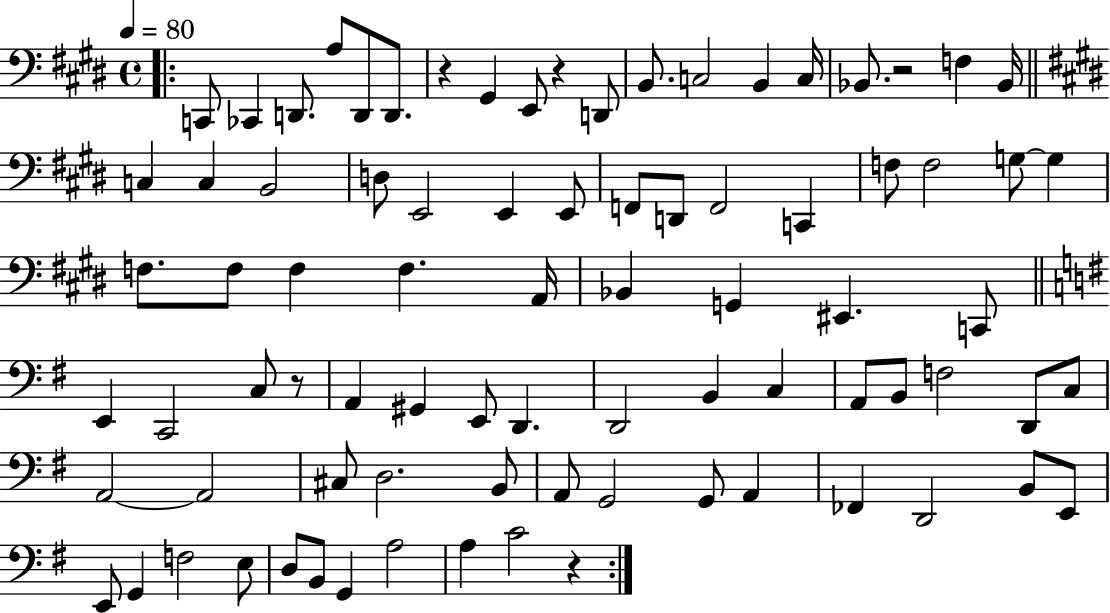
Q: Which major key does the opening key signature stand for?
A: E major